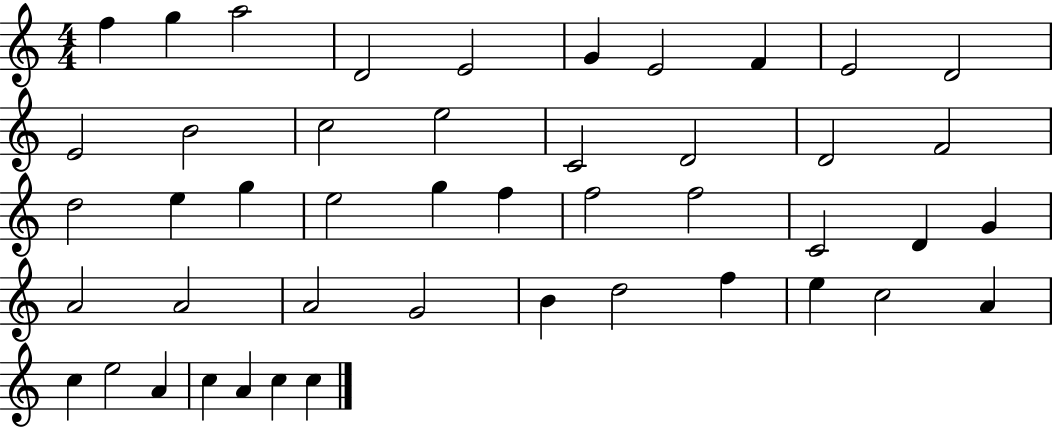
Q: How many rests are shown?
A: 0